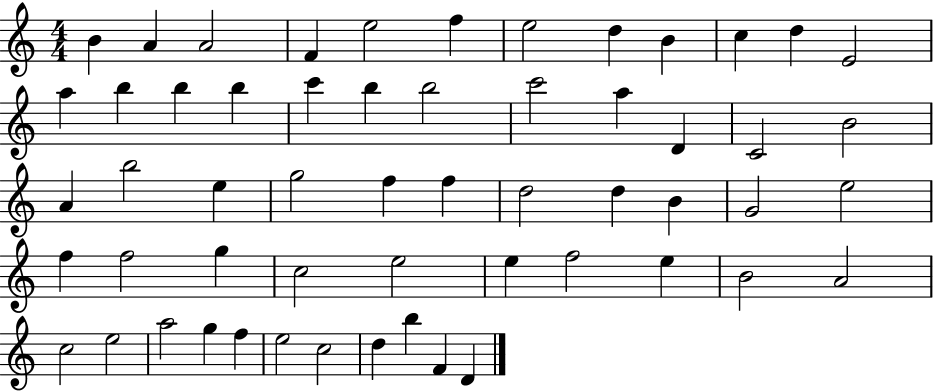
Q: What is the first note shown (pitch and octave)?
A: B4